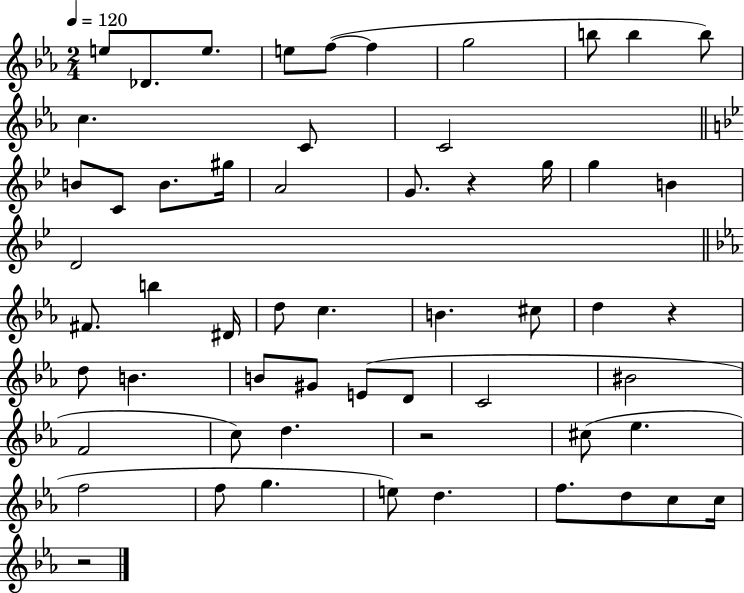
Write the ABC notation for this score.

X:1
T:
M:2/4
L:1/8
Q:1/4=120
K:Eb
=e _D3/2 =e3/2 | =e (f- f2 | g4 | =b =b2 =b) |
c3 C | C4 ||
K:Bb
=B C =B3/2 ^g/2 | A4 | G3/2 z2 g/2 | g2 =B2 |
D4 ||
K:Cm
^F3/2 =b2 ^D/2 | d c3 | =B3 ^c | d2 z2 |
d =B3 | =B ^G (=E D | C4 | ^B4 |
F4 | c) d3 | z4 | (^c e3 |
f4 | f g3 | =e) d3 | f3/2 d c c/2 |
z4 |]